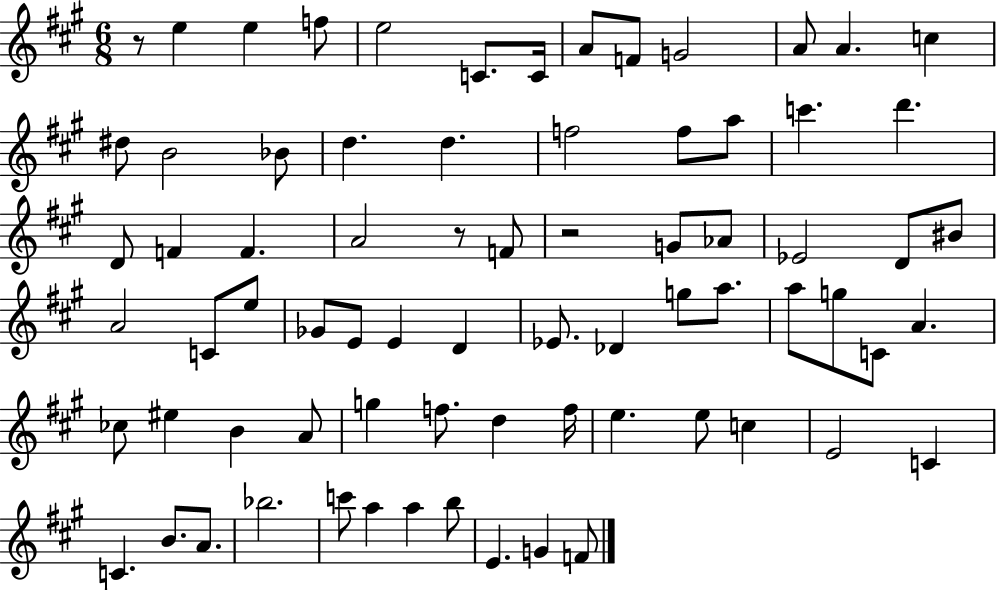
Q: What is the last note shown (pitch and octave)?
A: F4